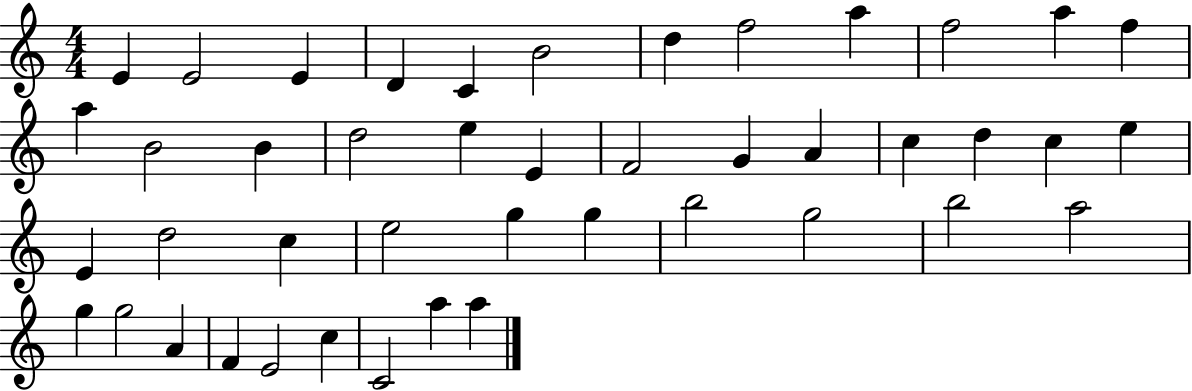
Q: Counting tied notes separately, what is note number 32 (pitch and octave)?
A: B5